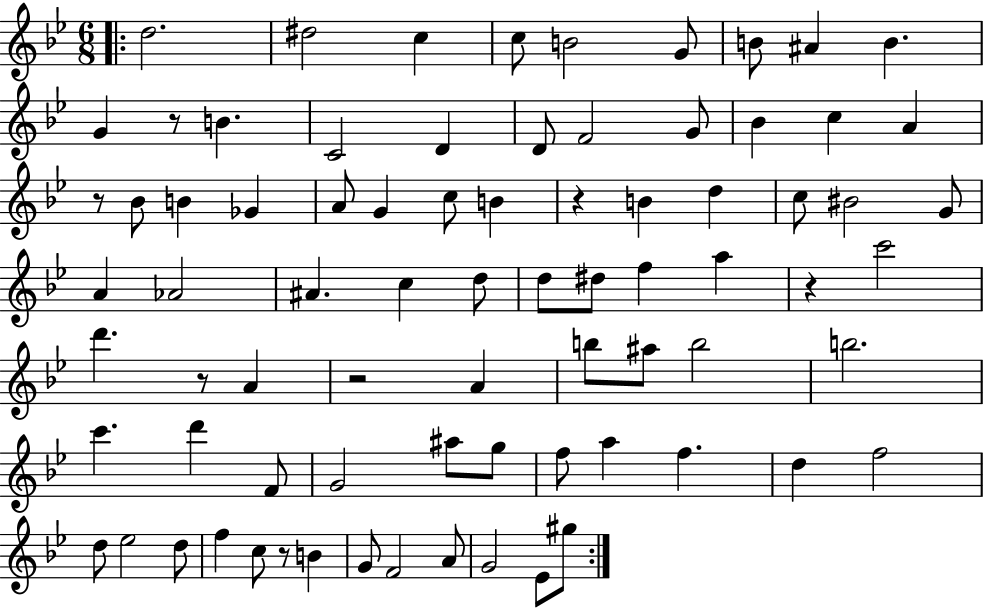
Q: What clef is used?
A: treble